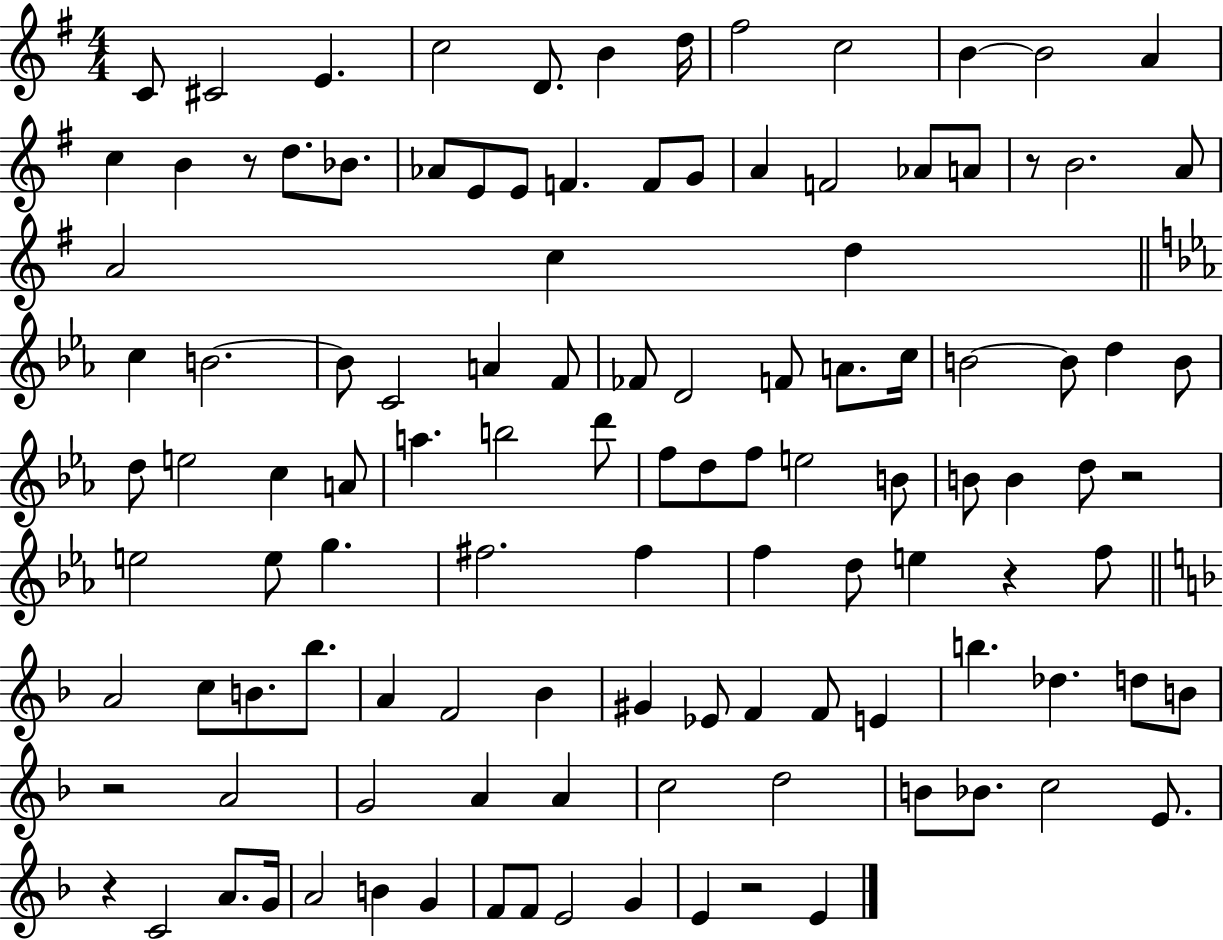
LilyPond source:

{
  \clef treble
  \numericTimeSignature
  \time 4/4
  \key g \major
  c'8 cis'2 e'4. | c''2 d'8. b'4 d''16 | fis''2 c''2 | b'4~ b'2 a'4 | \break c''4 b'4 r8 d''8. bes'8. | aes'8 e'8 e'8 f'4. f'8 g'8 | a'4 f'2 aes'8 a'8 | r8 b'2. a'8 | \break a'2 c''4 d''4 | \bar "||" \break \key ees \major c''4 b'2.~ | b'8 c'2 a'4 f'8 | fes'8 d'2 f'8 a'8. c''16 | b'2~ b'8 d''4 b'8 | \break d''8 e''2 c''4 a'8 | a''4. b''2 d'''8 | f''8 d''8 f''8 e''2 b'8 | b'8 b'4 d''8 r2 | \break e''2 e''8 g''4. | fis''2. fis''4 | f''4 d''8 e''4 r4 f''8 | \bar "||" \break \key f \major a'2 c''8 b'8. bes''8. | a'4 f'2 bes'4 | gis'4 ees'8 f'4 f'8 e'4 | b''4. des''4. d''8 b'8 | \break r2 a'2 | g'2 a'4 a'4 | c''2 d''2 | b'8 bes'8. c''2 e'8. | \break r4 c'2 a'8. g'16 | a'2 b'4 g'4 | f'8 f'8 e'2 g'4 | e'4 r2 e'4 | \break \bar "|."
}